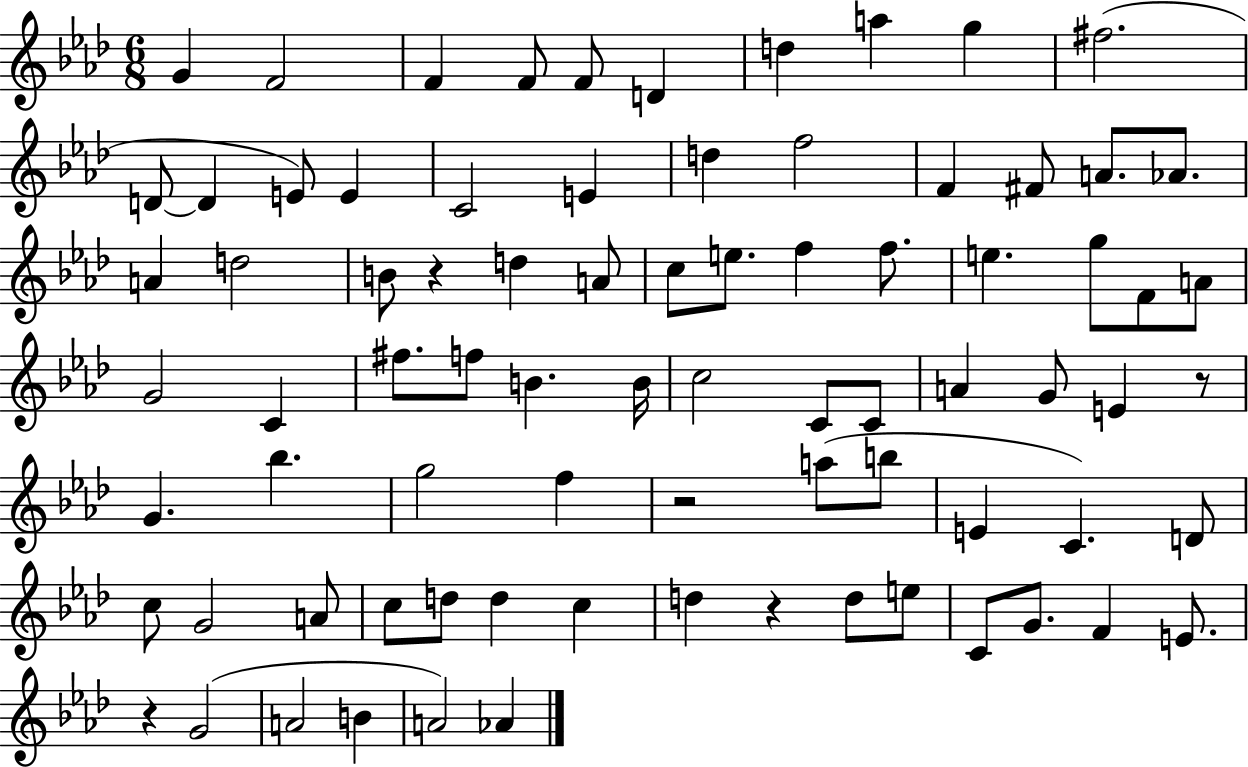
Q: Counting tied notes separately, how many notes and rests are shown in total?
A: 80